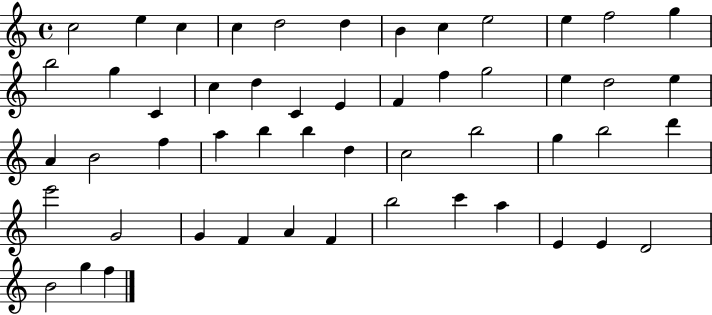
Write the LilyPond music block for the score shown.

{
  \clef treble
  \time 4/4
  \defaultTimeSignature
  \key c \major
  c''2 e''4 c''4 | c''4 d''2 d''4 | b'4 c''4 e''2 | e''4 f''2 g''4 | \break b''2 g''4 c'4 | c''4 d''4 c'4 e'4 | f'4 f''4 g''2 | e''4 d''2 e''4 | \break a'4 b'2 f''4 | a''4 b''4 b''4 d''4 | c''2 b''2 | g''4 b''2 d'''4 | \break e'''2 g'2 | g'4 f'4 a'4 f'4 | b''2 c'''4 a''4 | e'4 e'4 d'2 | \break b'2 g''4 f''4 | \bar "|."
}